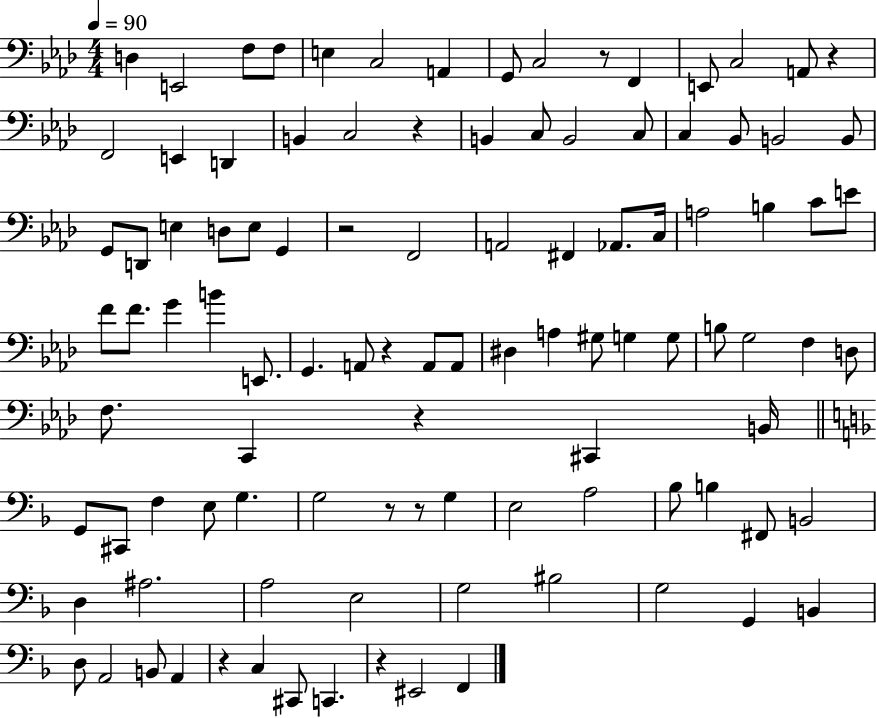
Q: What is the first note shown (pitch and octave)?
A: D3